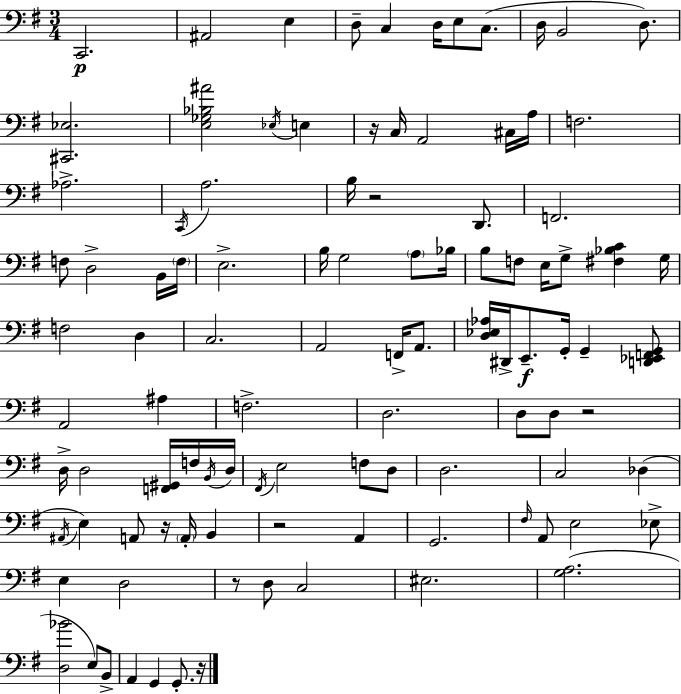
C2/h. A#2/h E3/q D3/e C3/q D3/s E3/e C3/e. D3/s B2/h D3/e. [C#2,Eb3]/h. [E3,Gb3,Bb3,A#4]/h {Eb3/s} E3/q R/s C3/s A2/h C#3/s A3/s F3/h. Ab3/h. {C2/s} A3/h. B3/s R/h D2/e. F2/h. F3/e D3/h B2/s F3/s E3/h. B3/s G3/h A3/e Bb3/s B3/e F3/e E3/s G3/e [F#3,Bb3,C4]/q G3/s F3/h D3/q C3/h. A2/h F2/s A2/e. [D3,Eb3,Ab3]/s D#2/s E2/e. G2/s G2/q [D2,Eb2,F2,G2]/e A2/h A#3/q F3/h. D3/h. D3/e D3/e R/h D3/s D3/h [F2,G#2]/s F3/s {B2/s} D3/s {F#2/s} E3/h F3/e D3/e D3/h. C3/h Db3/q {A#2/s} E3/q A2/e R/s A2/s B2/q R/h A2/q G2/h. {F#3/s} A2/e E3/h Eb3/e E3/q D3/h R/e D3/e C3/h E#3/h. [G3,A3]/h. [D3,Bb4]/h E3/e B2/e A2/q G2/q G2/e. R/s